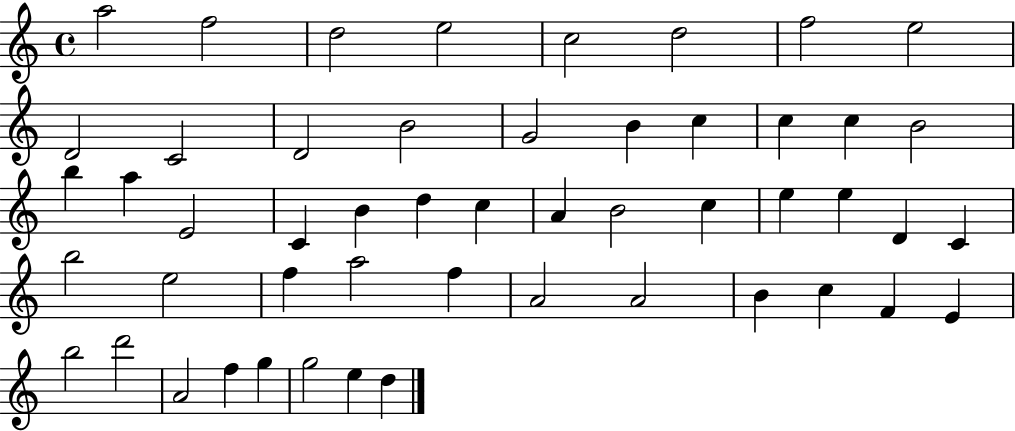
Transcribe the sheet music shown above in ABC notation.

X:1
T:
M:C
L:1/8
K:C
a4 f4 | d4 e4 | c4 d4 | f4 e4 |
D4 C4 | D4 B4 | G4 B2 c2 | c2 c2 B4 |
b2 a2 E4 | C2 B2 d2 c2 | A2 B4 c2 | e2 e2 D2 C2 |
b4 e4 | f2 a4 f2 | A4 A4 | B2 c2 F2 E2 |
b4 d'4 | A4 f2 g2 | g4 e2 d2 |]